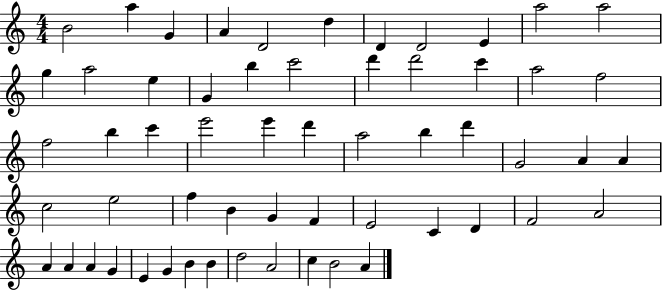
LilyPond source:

{
  \clef treble
  \numericTimeSignature
  \time 4/4
  \key c \major
  b'2 a''4 g'4 | a'4 d'2 d''4 | d'4 d'2 e'4 | a''2 a''2 | \break g''4 a''2 e''4 | g'4 b''4 c'''2 | d'''4 d'''2 c'''4 | a''2 f''2 | \break f''2 b''4 c'''4 | e'''2 e'''4 d'''4 | a''2 b''4 d'''4 | g'2 a'4 a'4 | \break c''2 e''2 | f''4 b'4 g'4 f'4 | e'2 c'4 d'4 | f'2 a'2 | \break a'4 a'4 a'4 g'4 | e'4 g'4 b'4 b'4 | d''2 a'2 | c''4 b'2 a'4 | \break \bar "|."
}